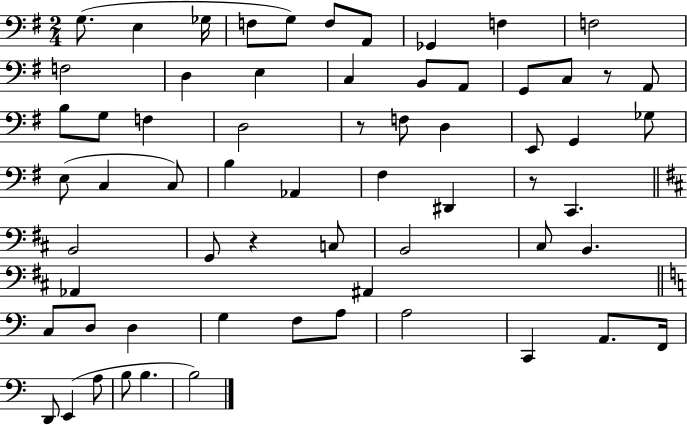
X:1
T:
M:2/4
L:1/8
K:G clef=bass
(G,3/2 E,2 _G,/2 | =F, G,) =F, A,, | _G,,2 =F,2 | =F,4 |
=F,4 | D,2 E,2 | C,2 B,, A,, | G,, C, z A,, |
B, G, =F,2 | D,4 | z =F, D,2 | E,, G,,2 _G, |
(E, C,2 C,) | B,2 _A,,2 | F,2 ^D,,2 | z C,,3 ||
K:Bm clef=bass
B,,4 | G,, z2 =C, | B,,4 | C, B,,3 |
_A,,2 ^A,,2 ||
K:Am clef=bass
C, D, D,2 | G,2 F, A, | A,4 | C,,2 A,,3/2 F,,/2 |
D,, (E,,2 A, | B, B,3 | B,4) |]